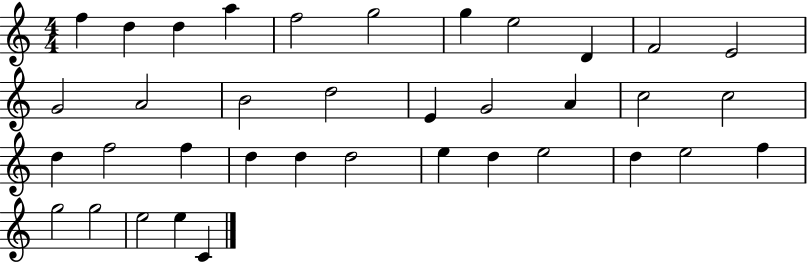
X:1
T:
M:4/4
L:1/8
K:C
f2 d2 d2 a2 | f4 g4 | g2 e4 D2 | F4 E4 |
G4 A4 | B4 d4 | E2 G4 A2 | c4 c4 |
d2 f4 f2 | d2 d2 d4 | e2 d2 e4 | d2 e4 f2 |
g4 g4 | e4 e2 C2 |]